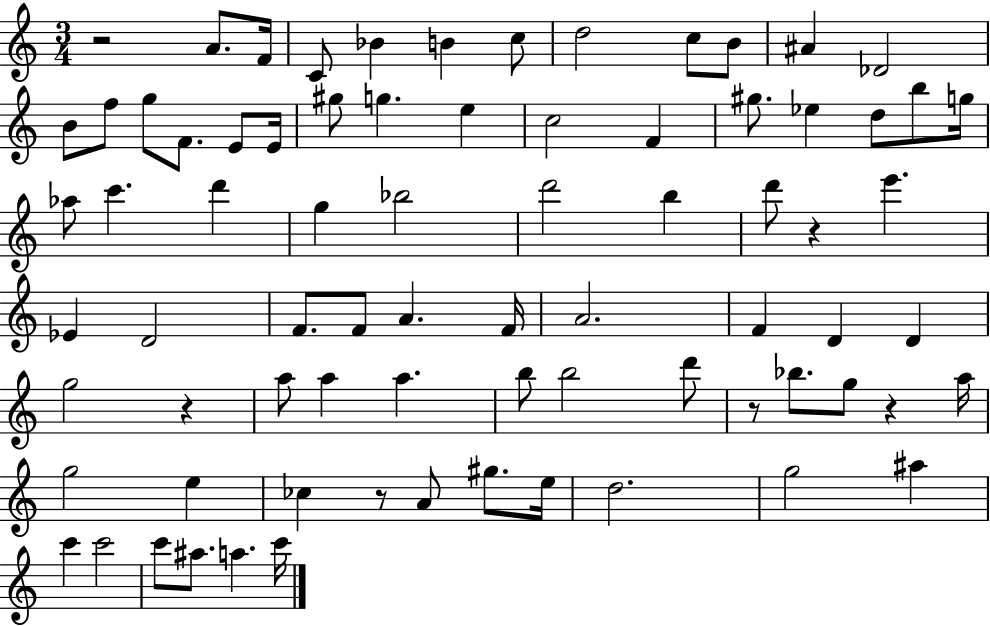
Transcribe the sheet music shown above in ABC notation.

X:1
T:
M:3/4
L:1/8
K:C
z4 A3/2 F/2 | C _B2 =B2 c | d4 c B | ^A2 _D4 |
B f g F3/2 E E/2 | ^g =g3 e2 | c4 F2 | ^g3/2 _e2 d b =g/2 |
_a c'3 d'2 | g2 _b4 | d'4 b2 | d' z2 e'3 |
_E2 D4 | F3/2 F A3 F/2 | A6 | F2 D2 D2 |
g4 z2 | a a2 a3 | b b4 d' | z _b3/2 g z2 a/2 |
g4 e2 | _c2 z A ^g3/2 e/2 | d6 | g4 ^a2 |
c'2 c'4 | c' ^a3/2 =a3 c'/2 |]